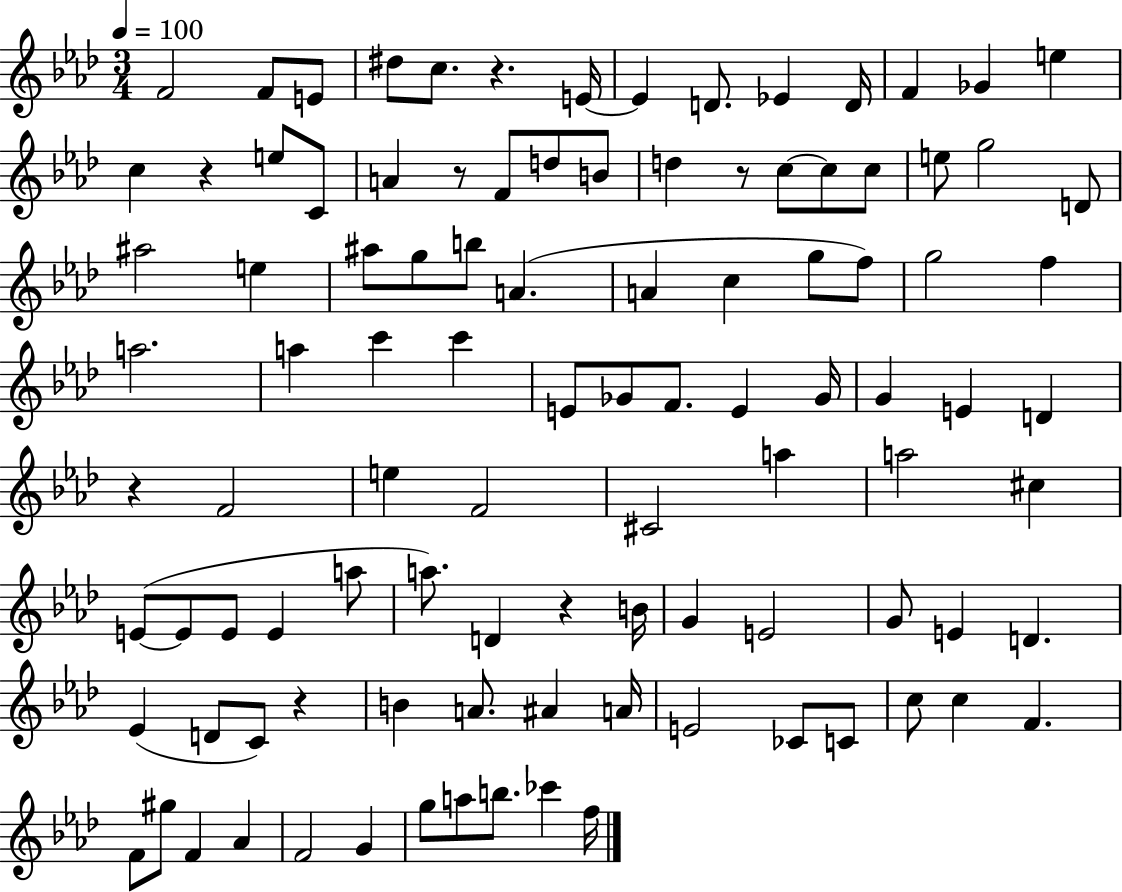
F4/h F4/e E4/e D#5/e C5/e. R/q. E4/s E4/q D4/e. Eb4/q D4/s F4/q Gb4/q E5/q C5/q R/q E5/e C4/e A4/q R/e F4/e D5/e B4/e D5/q R/e C5/e C5/e C5/e E5/e G5/h D4/e A#5/h E5/q A#5/e G5/e B5/e A4/q. A4/q C5/q G5/e F5/e G5/h F5/q A5/h. A5/q C6/q C6/q E4/e Gb4/e F4/e. E4/q Gb4/s G4/q E4/q D4/q R/q F4/h E5/q F4/h C#4/h A5/q A5/h C#5/q E4/e E4/e E4/e E4/q A5/e A5/e. D4/q R/q B4/s G4/q E4/h G4/e E4/q D4/q. Eb4/q D4/e C4/e R/q B4/q A4/e. A#4/q A4/s E4/h Cb4/e C4/e C5/e C5/q F4/q. F4/e G#5/e F4/q Ab4/q F4/h G4/q G5/e A5/e B5/e. Cb6/q F5/s